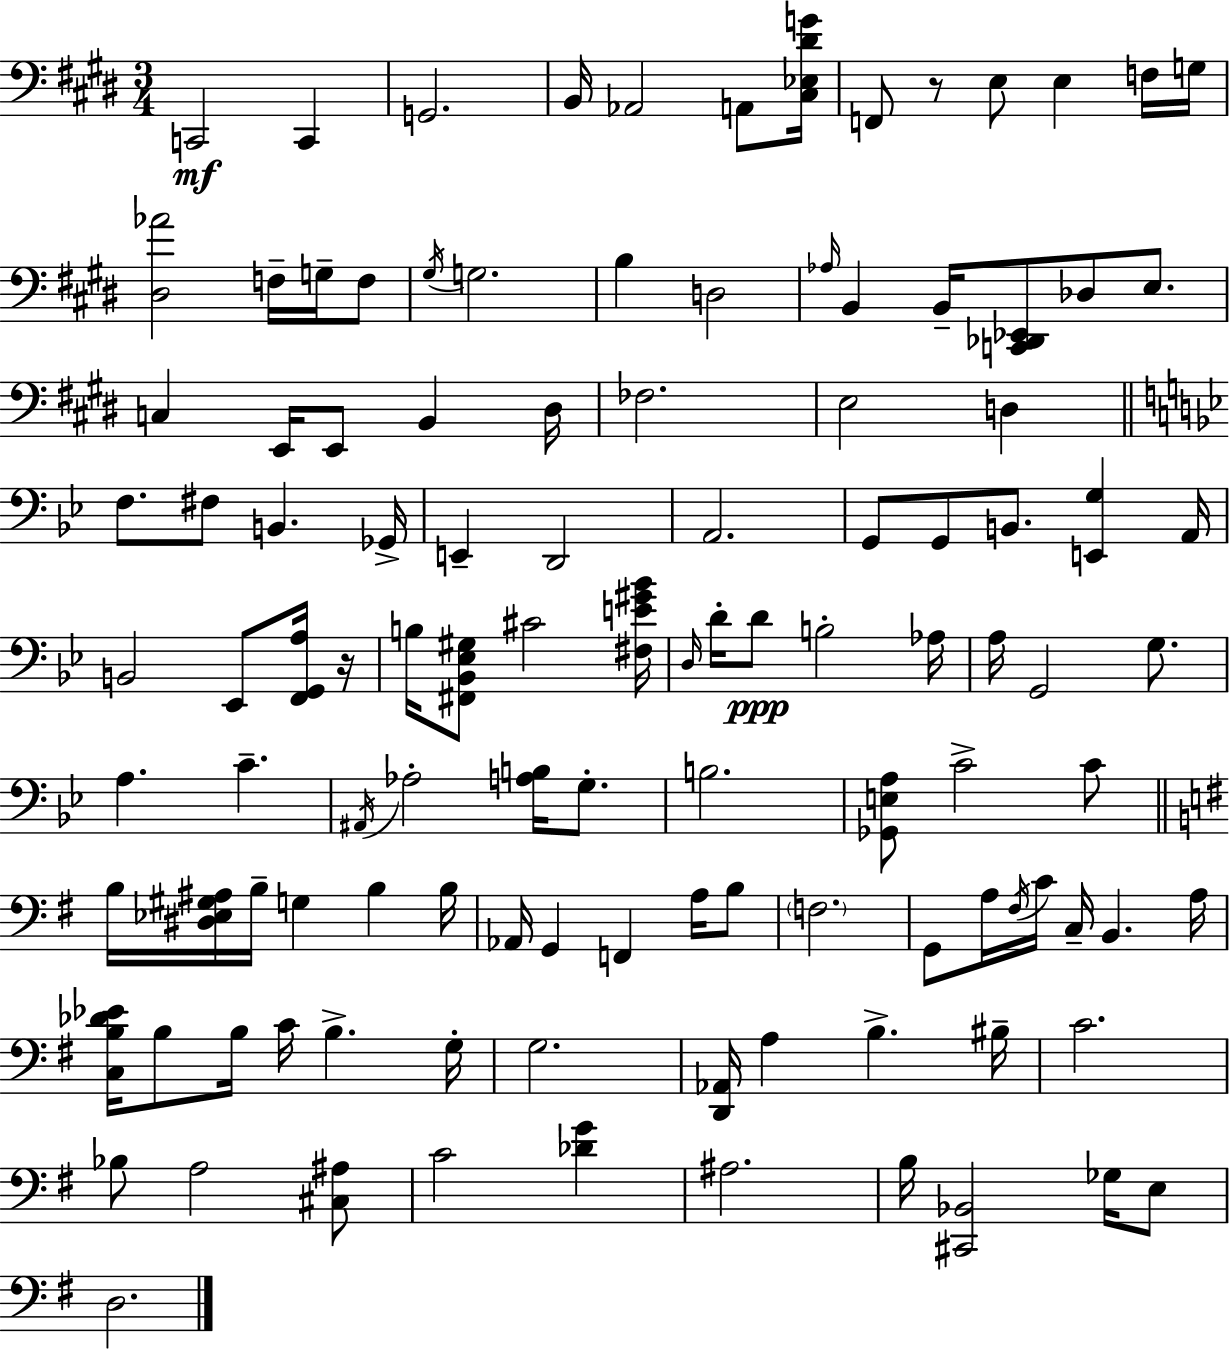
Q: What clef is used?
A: bass